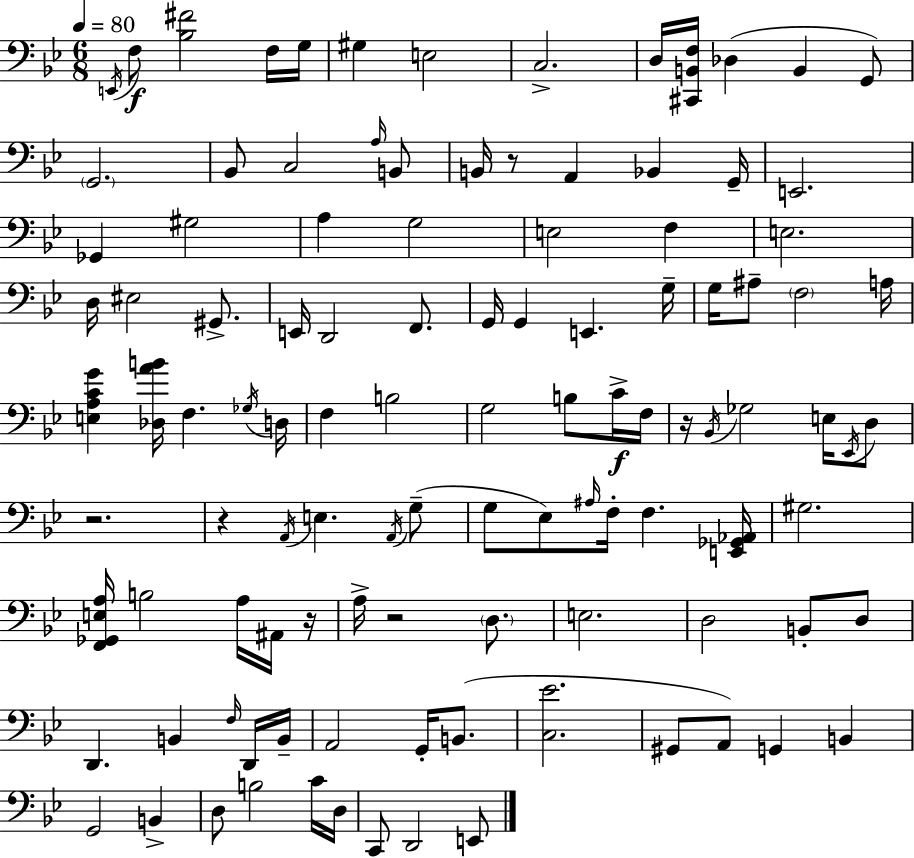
{
  \clef bass
  \numericTimeSignature
  \time 6/8
  \key bes \major
  \tempo 4 = 80
  \acciaccatura { e,16 }\f f8 <bes fis'>2 f16 g16 | gis4 e2 | c2.-> | d16 <cis, b, f>16 des4( b,4 g,8) | \break \parenthesize g,2. | bes,8 c2 \grace { a16 } b,8 | b,16 r8 a,4 bes,4 g,16-- | e,2. | \break ges,4 gis2 | a4 g2 | e2 f4 | e2. | \break d16 eis2 gis,8.-> | e,16 d,2 f,8. | g,16 g,4 e,4. g16-- | g16 ais8-- \parenthesize f2 a16 | \break <e a c' g'>4 <des a' b'>16 f4. \acciaccatura { ges16 } d16 | f4 b2 | g2 b8 c'16->\f f16 | r16 \acciaccatura { bes,16 } ges2 e16 \acciaccatura { ees,16 } d8 | \break r2. | r4 \acciaccatura { a,16 } e4. \acciaccatura { a,16 } g8--( | g8 ees8) \grace { ais16 } f16-. f4. <e, ges, aes,>16 | gis2. | \break <f, ges, e a>16 b2 a16 ais,16 r16 | a16-> r2 \parenthesize d8. | e2. | d2 b,8-. d8 | \break d,4. b,4 \grace { f16 } d,16 b,16-- | a,2 g,16-. b,8.( | <c ees'>2. | gis,8 a,8) g,4 b,4 | \break g,2 b,4-> | d8 b2 c'16 d16 | c,8 d,2 e,8 | \bar "|."
}